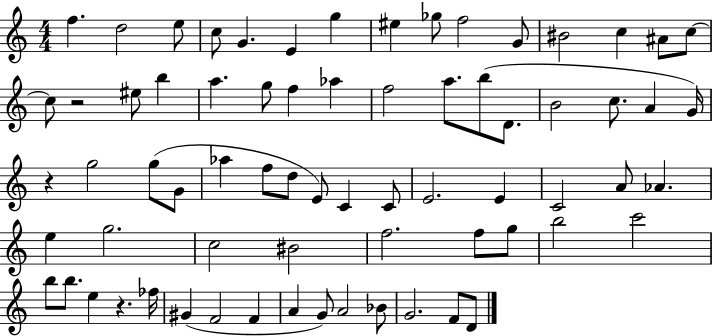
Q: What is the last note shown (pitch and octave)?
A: D4